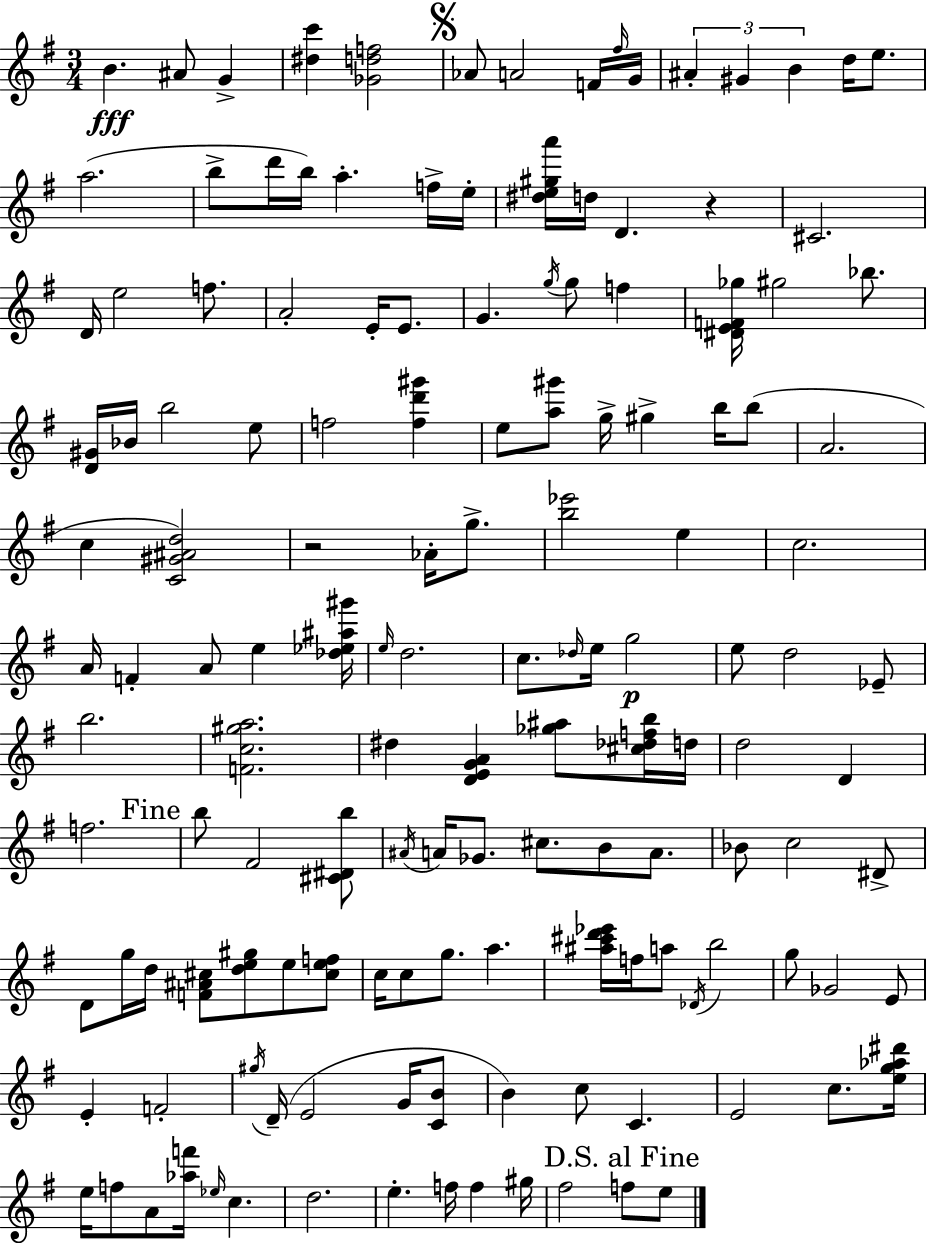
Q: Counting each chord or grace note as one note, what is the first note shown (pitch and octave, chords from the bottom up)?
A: B4